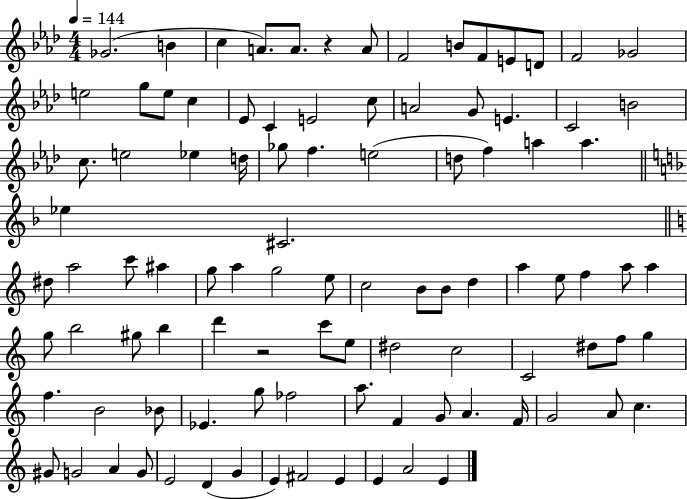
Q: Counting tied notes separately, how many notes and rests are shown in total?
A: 98